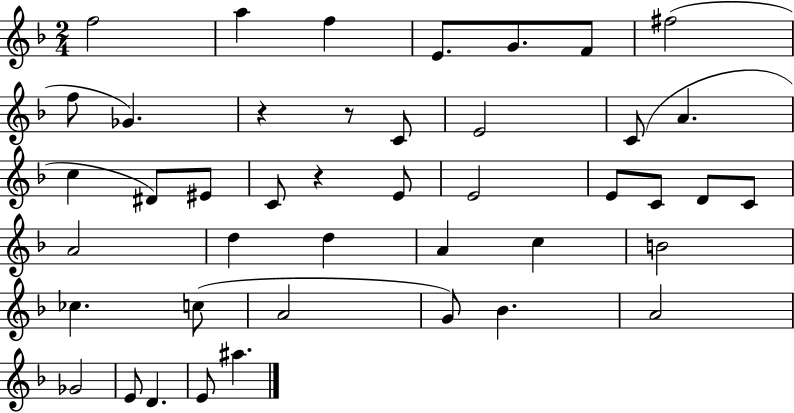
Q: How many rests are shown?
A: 3